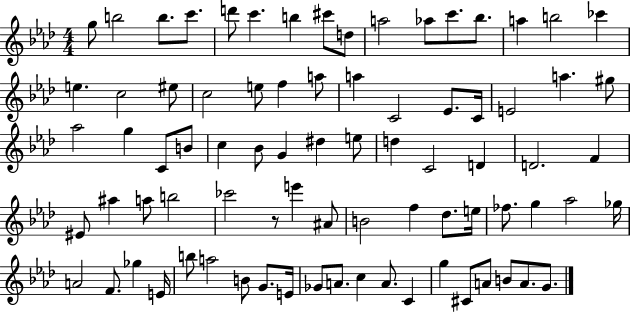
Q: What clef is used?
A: treble